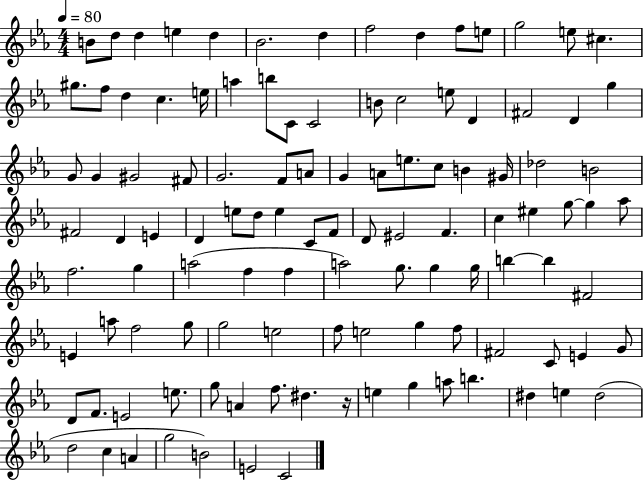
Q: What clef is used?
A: treble